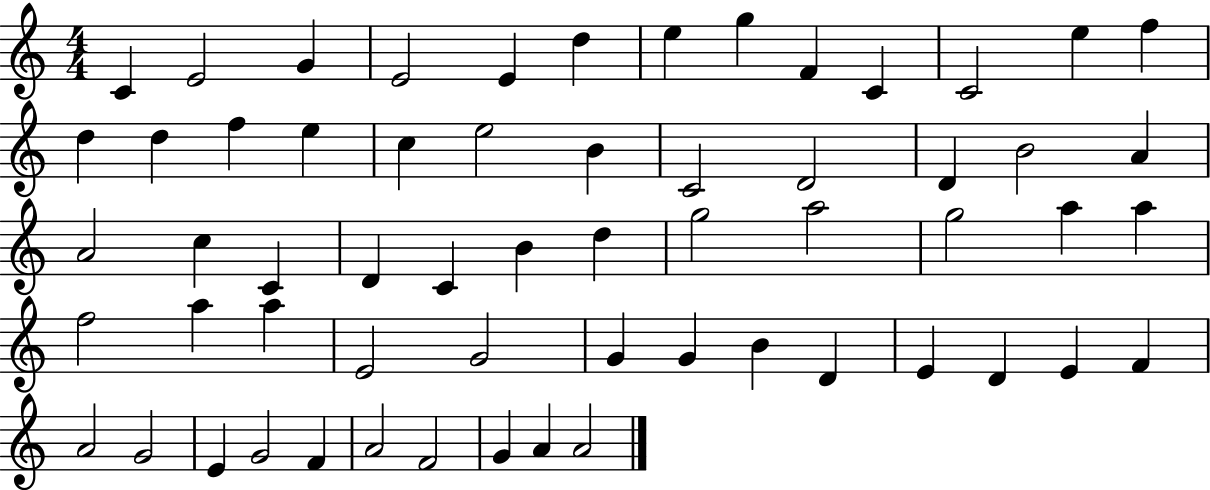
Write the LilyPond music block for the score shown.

{
  \clef treble
  \numericTimeSignature
  \time 4/4
  \key c \major
  c'4 e'2 g'4 | e'2 e'4 d''4 | e''4 g''4 f'4 c'4 | c'2 e''4 f''4 | \break d''4 d''4 f''4 e''4 | c''4 e''2 b'4 | c'2 d'2 | d'4 b'2 a'4 | \break a'2 c''4 c'4 | d'4 c'4 b'4 d''4 | g''2 a''2 | g''2 a''4 a''4 | \break f''2 a''4 a''4 | e'2 g'2 | g'4 g'4 b'4 d'4 | e'4 d'4 e'4 f'4 | \break a'2 g'2 | e'4 g'2 f'4 | a'2 f'2 | g'4 a'4 a'2 | \break \bar "|."
}